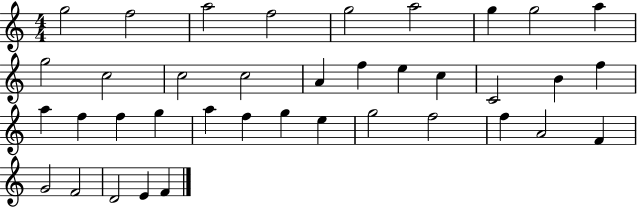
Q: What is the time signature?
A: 4/4